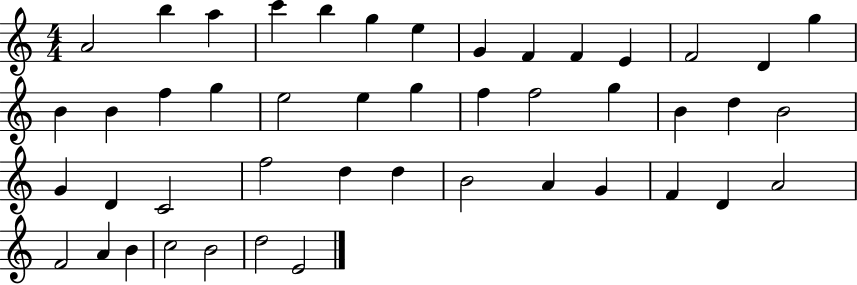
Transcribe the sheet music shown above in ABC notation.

X:1
T:
M:4/4
L:1/8
K:C
A4 b2 a2 | c'2 b2 g2 e2 | G2 F2 F2 E2 | F4 D2 g2 |
B2 B2 f2 g2 | e4 e2 g2 | f2 f4 g2 | B2 d2 B4 |
G2 D2 C4 | f4 d2 d2 | B4 A2 G2 | F2 D2 A4 |
F4 A2 B2 | c4 B4 | d4 E4 |]